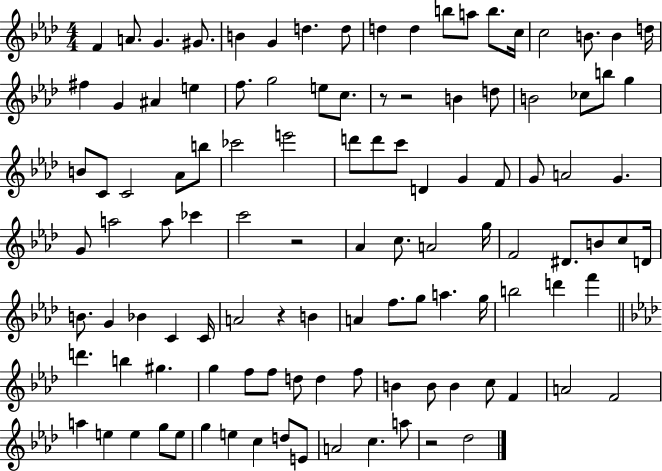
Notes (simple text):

F4/q A4/e. G4/q. G#4/e. B4/q G4/q D5/q. D5/e D5/q D5/q B5/e A5/e B5/e. C5/s C5/h B4/e. B4/q D5/s F#5/q G4/q A#4/q E5/q F5/e. G5/h E5/e C5/e. R/e R/h B4/q D5/e B4/h Cb5/e B5/e G5/q B4/e C4/e C4/h Ab4/e B5/e Cb6/h E6/h D6/e D6/e C6/e D4/q G4/q F4/e G4/e A4/h G4/q. G4/e A5/h A5/e Cb6/q C6/h R/h Ab4/q C5/e. A4/h G5/s F4/h D#4/e. B4/e C5/e D4/s B4/e. G4/q Bb4/q C4/q C4/s A4/h R/q B4/q A4/q F5/e. G5/e A5/q. G5/s B5/h D6/q F6/q D6/q. B5/q G#5/q. G5/q F5/e F5/e D5/e D5/q F5/e B4/q B4/e B4/q C5/e F4/q A4/h F4/h A5/q E5/q E5/q G5/e E5/e G5/q E5/q C5/q D5/e E4/e A4/h C5/q. A5/e R/h Db5/h